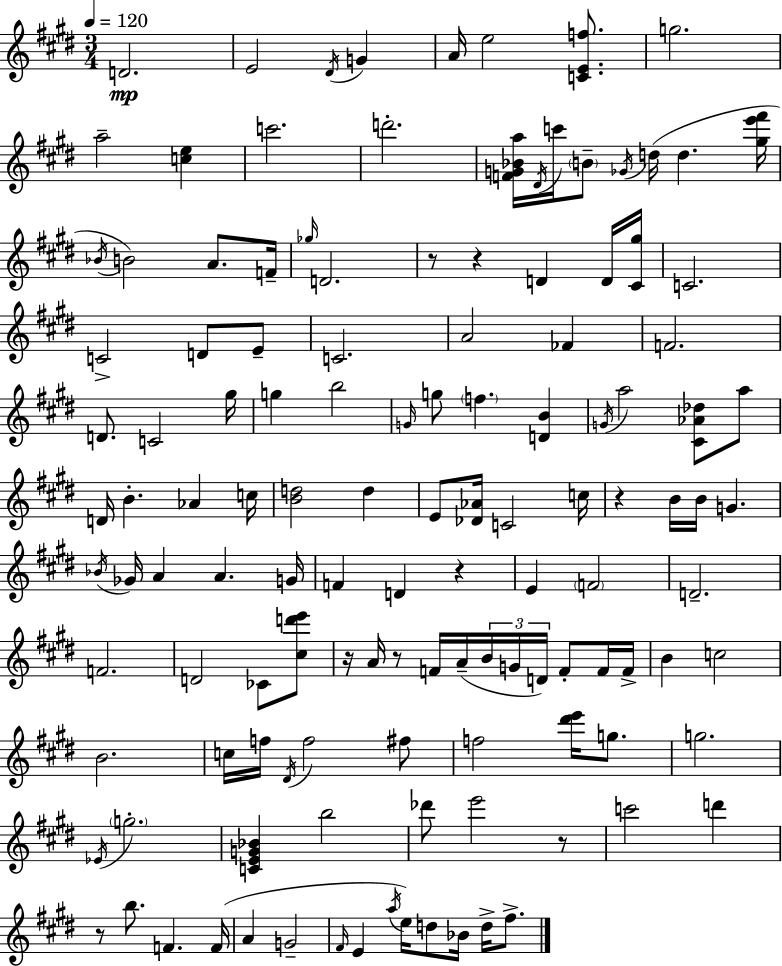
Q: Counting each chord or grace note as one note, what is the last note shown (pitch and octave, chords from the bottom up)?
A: F#5